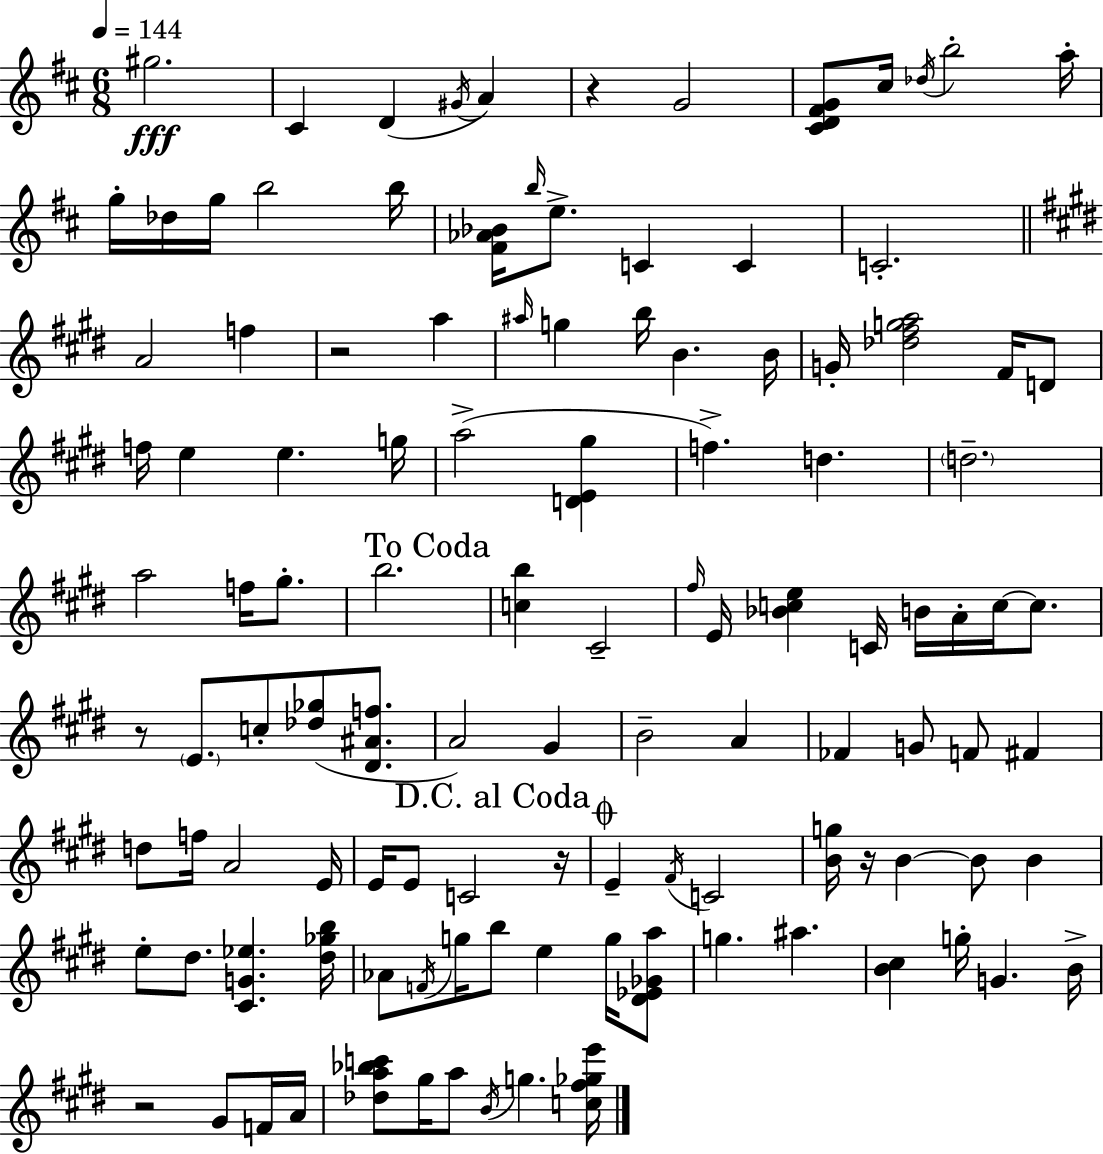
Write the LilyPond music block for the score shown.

{
  \clef treble
  \numericTimeSignature
  \time 6/8
  \key d \major
  \tempo 4 = 144
  gis''2.\fff | cis'4 d'4( \acciaccatura { gis'16 } a'4) | r4 g'2 | <cis' d' fis' g'>8 cis''16 \acciaccatura { des''16 } b''2-. a''16-. | \break g''16-. des''16 g''16 b''2 b''16 | <fis' aes' bes'>16 \grace { b''16 } e''8.-> c'4 c'4 | c'2.-. | \bar "||" \break \key e \major a'2 f''4 | r2 a''4 | \grace { ais''16 } g''4 b''16 b'4. b'16 | g'16-. <des'' fis'' g'' a''>2 fis'16 d'8 | \break f''16 e''4 e''4. g''16 | a''2->( <d' e' gis''>4 | f''4.->) d''4. | \parenthesize d''2.-- | \break a''2 f''16 gis''8.-. | b''2. | \once \override Score.RehearsalMark.break-visibility = #begin-of-line-invisible \once \override Score.RehearsalMark.self-alignment-X = #RIGHT \mark "To Coda" <c'' b''>4 cis'2-- | \grace { fis''16 } e'16 <bes' c'' e''>4 c'16 b'16 a'16-. c''16~ c''8. | \break r8 \parenthesize e'8. c''8-. <des'' ges''>8( <dis' ais' f''>8. | a'2) gis'4 | b'2-- a'4 | fes'4 g'8 f'8 fis'4 | \break d''8 f''16 a'2 e'16 | e'16 e'8 c'2 r16 | \once \override Score.RehearsalMark.break-visibility = #begin-of-line-invisible \once \override Score.RehearsalMark.self-alignment-X = #RIGHT \mark "D.C. al Coda" <>^\markup { \musicglyph "scripts.coda" } e'4-- \acciaccatura { fis'16 } c'2 | <b' g''>16 r16 b'4~ b'8 b'4 | \break e''8-. dis''8. <cis' g' ees''>4. <dis'' ges'' b''>16 | aes'8 \acciaccatura { f'16 } g''16 b''8 e''4 g''16 <dis' ees' ges' a''>8 | g''4. ais''4. | <b' cis''>4 g''16-. g'4. b'16-> | \break r2 gis'8 f'16 a'16 | <des'' a'' bes'' c'''>8 gis''16 a''8 \acciaccatura { b'16 } g''4. <c'' fis'' ges'' e'''>16 | \bar "|."
}